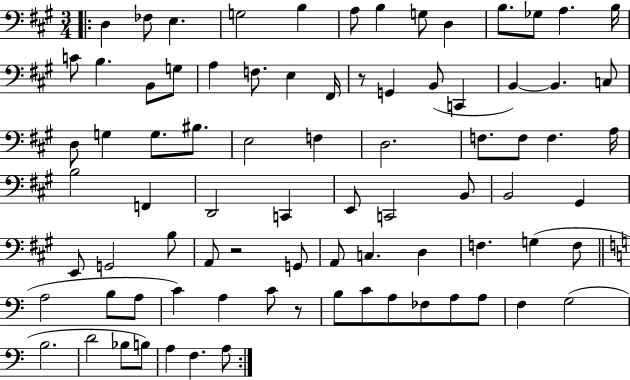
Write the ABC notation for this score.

X:1
T:
M:3/4
L:1/8
K:A clef=bass
|: D,2 _F, E,3 | =G,4 B,2 | A, B,2 =G, D,2 | B,3/2 _G, A,3 B,/2 |
=C B,3 B,, =G, | A,2 =F,3/2 E,2 ^F,,/2 | z =G,,2 (B,, =C,,2 | B,,2-) B,,3 =C, |
D, =G,2 =G,3/2 ^B,3/2 | E,4 =F,2 | D,6 | =F,3/2 =F, =F,3 A,/2 |
B,4 =F,,2 | D,,4 =C,,2 | E,, =C,,4 B,, | B,,4 G,,2 |
E,, =G,,4 B, | A,, z4 =G,, | A,, =C,3 D,2 | =F,3 (=G,2 =F, ||
K:Am clef=bass
A,4 B, A, | C2) A,2 C z | B, C A, _F, A, A, | F,2 (G,4 |
B,6 | D4 _B, =B,) | A,2 F,3 A, :|